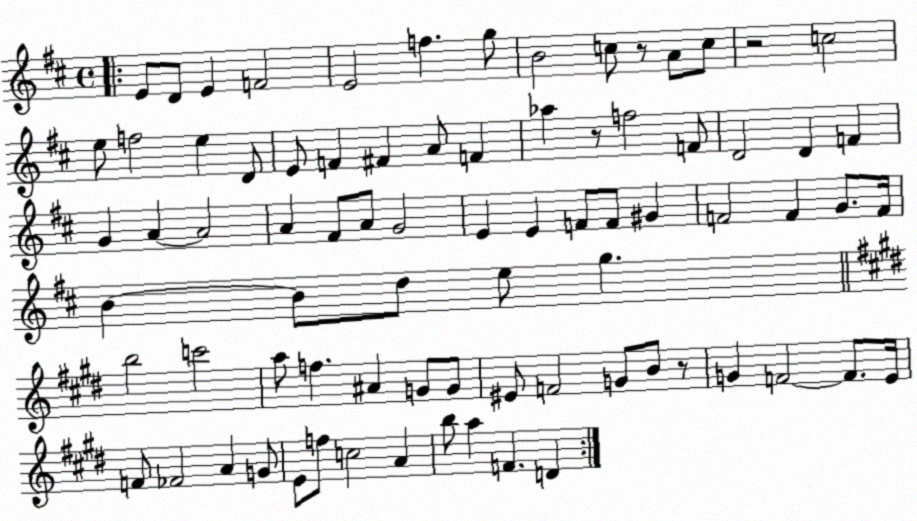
X:1
T:
M:C
L:1/8
K:D
|: E D E2 =F4 | E4 =f3 g | B4 =c z A =c | z4 =c4 |
e =f4 e2 D | E =F2 ^F2 A =F2 | _a2 z =f4 =F | D4 D2 =F2 |
G2 A2- A4 | A2 F A G4 | E2 E2 =F =F ^G2 | =F4 =F2 G3/2 =F/2 |
B2- B d e g3 ||
K:E
b4 =c'4 | a =f3 ^A2 =G =G | ^E =F4 =G B z | =G2 =F4- =F3/2 E/2 |
=F _F4 A2 =G | E =f =c4 A2 | b a2 =F3 =D2 :|